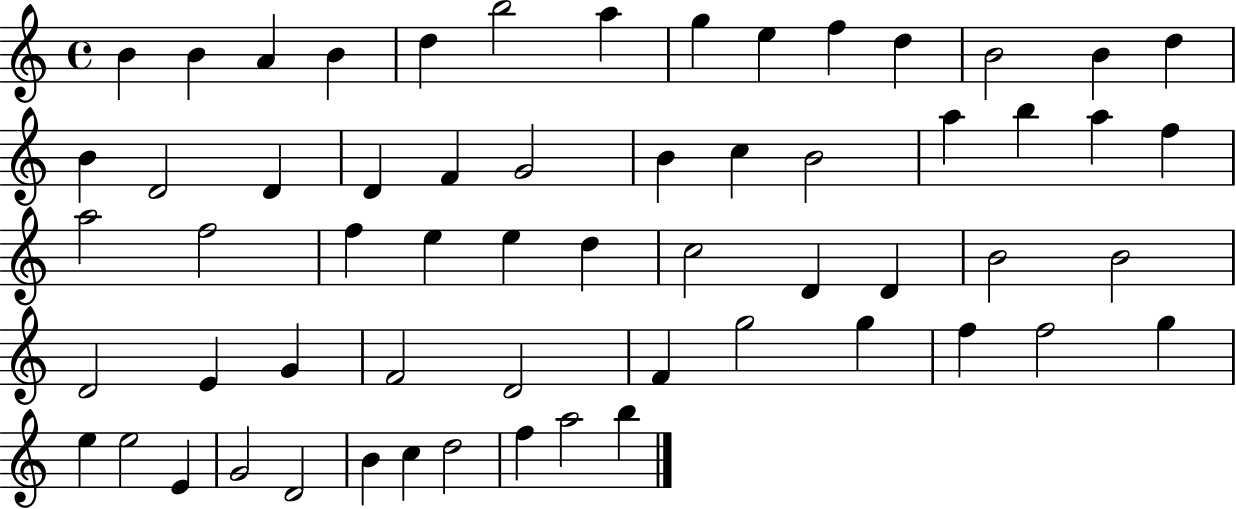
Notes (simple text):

B4/q B4/q A4/q B4/q D5/q B5/h A5/q G5/q E5/q F5/q D5/q B4/h B4/q D5/q B4/q D4/h D4/q D4/q F4/q G4/h B4/q C5/q B4/h A5/q B5/q A5/q F5/q A5/h F5/h F5/q E5/q E5/q D5/q C5/h D4/q D4/q B4/h B4/h D4/h E4/q G4/q F4/h D4/h F4/q G5/h G5/q F5/q F5/h G5/q E5/q E5/h E4/q G4/h D4/h B4/q C5/q D5/h F5/q A5/h B5/q